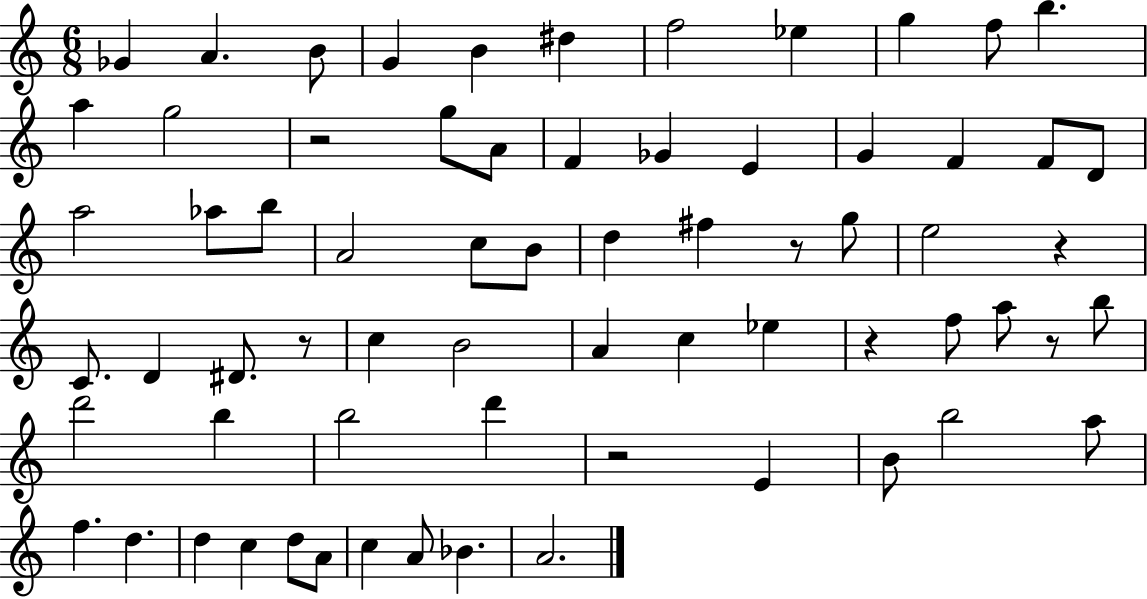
Gb4/q A4/q. B4/e G4/q B4/q D#5/q F5/h Eb5/q G5/q F5/e B5/q. A5/q G5/h R/h G5/e A4/e F4/q Gb4/q E4/q G4/q F4/q F4/e D4/e A5/h Ab5/e B5/e A4/h C5/e B4/e D5/q F#5/q R/e G5/e E5/h R/q C4/e. D4/q D#4/e. R/e C5/q B4/h A4/q C5/q Eb5/q R/q F5/e A5/e R/e B5/e D6/h B5/q B5/h D6/q R/h E4/q B4/e B5/h A5/e F5/q. D5/q. D5/q C5/q D5/e A4/e C5/q A4/e Bb4/q. A4/h.